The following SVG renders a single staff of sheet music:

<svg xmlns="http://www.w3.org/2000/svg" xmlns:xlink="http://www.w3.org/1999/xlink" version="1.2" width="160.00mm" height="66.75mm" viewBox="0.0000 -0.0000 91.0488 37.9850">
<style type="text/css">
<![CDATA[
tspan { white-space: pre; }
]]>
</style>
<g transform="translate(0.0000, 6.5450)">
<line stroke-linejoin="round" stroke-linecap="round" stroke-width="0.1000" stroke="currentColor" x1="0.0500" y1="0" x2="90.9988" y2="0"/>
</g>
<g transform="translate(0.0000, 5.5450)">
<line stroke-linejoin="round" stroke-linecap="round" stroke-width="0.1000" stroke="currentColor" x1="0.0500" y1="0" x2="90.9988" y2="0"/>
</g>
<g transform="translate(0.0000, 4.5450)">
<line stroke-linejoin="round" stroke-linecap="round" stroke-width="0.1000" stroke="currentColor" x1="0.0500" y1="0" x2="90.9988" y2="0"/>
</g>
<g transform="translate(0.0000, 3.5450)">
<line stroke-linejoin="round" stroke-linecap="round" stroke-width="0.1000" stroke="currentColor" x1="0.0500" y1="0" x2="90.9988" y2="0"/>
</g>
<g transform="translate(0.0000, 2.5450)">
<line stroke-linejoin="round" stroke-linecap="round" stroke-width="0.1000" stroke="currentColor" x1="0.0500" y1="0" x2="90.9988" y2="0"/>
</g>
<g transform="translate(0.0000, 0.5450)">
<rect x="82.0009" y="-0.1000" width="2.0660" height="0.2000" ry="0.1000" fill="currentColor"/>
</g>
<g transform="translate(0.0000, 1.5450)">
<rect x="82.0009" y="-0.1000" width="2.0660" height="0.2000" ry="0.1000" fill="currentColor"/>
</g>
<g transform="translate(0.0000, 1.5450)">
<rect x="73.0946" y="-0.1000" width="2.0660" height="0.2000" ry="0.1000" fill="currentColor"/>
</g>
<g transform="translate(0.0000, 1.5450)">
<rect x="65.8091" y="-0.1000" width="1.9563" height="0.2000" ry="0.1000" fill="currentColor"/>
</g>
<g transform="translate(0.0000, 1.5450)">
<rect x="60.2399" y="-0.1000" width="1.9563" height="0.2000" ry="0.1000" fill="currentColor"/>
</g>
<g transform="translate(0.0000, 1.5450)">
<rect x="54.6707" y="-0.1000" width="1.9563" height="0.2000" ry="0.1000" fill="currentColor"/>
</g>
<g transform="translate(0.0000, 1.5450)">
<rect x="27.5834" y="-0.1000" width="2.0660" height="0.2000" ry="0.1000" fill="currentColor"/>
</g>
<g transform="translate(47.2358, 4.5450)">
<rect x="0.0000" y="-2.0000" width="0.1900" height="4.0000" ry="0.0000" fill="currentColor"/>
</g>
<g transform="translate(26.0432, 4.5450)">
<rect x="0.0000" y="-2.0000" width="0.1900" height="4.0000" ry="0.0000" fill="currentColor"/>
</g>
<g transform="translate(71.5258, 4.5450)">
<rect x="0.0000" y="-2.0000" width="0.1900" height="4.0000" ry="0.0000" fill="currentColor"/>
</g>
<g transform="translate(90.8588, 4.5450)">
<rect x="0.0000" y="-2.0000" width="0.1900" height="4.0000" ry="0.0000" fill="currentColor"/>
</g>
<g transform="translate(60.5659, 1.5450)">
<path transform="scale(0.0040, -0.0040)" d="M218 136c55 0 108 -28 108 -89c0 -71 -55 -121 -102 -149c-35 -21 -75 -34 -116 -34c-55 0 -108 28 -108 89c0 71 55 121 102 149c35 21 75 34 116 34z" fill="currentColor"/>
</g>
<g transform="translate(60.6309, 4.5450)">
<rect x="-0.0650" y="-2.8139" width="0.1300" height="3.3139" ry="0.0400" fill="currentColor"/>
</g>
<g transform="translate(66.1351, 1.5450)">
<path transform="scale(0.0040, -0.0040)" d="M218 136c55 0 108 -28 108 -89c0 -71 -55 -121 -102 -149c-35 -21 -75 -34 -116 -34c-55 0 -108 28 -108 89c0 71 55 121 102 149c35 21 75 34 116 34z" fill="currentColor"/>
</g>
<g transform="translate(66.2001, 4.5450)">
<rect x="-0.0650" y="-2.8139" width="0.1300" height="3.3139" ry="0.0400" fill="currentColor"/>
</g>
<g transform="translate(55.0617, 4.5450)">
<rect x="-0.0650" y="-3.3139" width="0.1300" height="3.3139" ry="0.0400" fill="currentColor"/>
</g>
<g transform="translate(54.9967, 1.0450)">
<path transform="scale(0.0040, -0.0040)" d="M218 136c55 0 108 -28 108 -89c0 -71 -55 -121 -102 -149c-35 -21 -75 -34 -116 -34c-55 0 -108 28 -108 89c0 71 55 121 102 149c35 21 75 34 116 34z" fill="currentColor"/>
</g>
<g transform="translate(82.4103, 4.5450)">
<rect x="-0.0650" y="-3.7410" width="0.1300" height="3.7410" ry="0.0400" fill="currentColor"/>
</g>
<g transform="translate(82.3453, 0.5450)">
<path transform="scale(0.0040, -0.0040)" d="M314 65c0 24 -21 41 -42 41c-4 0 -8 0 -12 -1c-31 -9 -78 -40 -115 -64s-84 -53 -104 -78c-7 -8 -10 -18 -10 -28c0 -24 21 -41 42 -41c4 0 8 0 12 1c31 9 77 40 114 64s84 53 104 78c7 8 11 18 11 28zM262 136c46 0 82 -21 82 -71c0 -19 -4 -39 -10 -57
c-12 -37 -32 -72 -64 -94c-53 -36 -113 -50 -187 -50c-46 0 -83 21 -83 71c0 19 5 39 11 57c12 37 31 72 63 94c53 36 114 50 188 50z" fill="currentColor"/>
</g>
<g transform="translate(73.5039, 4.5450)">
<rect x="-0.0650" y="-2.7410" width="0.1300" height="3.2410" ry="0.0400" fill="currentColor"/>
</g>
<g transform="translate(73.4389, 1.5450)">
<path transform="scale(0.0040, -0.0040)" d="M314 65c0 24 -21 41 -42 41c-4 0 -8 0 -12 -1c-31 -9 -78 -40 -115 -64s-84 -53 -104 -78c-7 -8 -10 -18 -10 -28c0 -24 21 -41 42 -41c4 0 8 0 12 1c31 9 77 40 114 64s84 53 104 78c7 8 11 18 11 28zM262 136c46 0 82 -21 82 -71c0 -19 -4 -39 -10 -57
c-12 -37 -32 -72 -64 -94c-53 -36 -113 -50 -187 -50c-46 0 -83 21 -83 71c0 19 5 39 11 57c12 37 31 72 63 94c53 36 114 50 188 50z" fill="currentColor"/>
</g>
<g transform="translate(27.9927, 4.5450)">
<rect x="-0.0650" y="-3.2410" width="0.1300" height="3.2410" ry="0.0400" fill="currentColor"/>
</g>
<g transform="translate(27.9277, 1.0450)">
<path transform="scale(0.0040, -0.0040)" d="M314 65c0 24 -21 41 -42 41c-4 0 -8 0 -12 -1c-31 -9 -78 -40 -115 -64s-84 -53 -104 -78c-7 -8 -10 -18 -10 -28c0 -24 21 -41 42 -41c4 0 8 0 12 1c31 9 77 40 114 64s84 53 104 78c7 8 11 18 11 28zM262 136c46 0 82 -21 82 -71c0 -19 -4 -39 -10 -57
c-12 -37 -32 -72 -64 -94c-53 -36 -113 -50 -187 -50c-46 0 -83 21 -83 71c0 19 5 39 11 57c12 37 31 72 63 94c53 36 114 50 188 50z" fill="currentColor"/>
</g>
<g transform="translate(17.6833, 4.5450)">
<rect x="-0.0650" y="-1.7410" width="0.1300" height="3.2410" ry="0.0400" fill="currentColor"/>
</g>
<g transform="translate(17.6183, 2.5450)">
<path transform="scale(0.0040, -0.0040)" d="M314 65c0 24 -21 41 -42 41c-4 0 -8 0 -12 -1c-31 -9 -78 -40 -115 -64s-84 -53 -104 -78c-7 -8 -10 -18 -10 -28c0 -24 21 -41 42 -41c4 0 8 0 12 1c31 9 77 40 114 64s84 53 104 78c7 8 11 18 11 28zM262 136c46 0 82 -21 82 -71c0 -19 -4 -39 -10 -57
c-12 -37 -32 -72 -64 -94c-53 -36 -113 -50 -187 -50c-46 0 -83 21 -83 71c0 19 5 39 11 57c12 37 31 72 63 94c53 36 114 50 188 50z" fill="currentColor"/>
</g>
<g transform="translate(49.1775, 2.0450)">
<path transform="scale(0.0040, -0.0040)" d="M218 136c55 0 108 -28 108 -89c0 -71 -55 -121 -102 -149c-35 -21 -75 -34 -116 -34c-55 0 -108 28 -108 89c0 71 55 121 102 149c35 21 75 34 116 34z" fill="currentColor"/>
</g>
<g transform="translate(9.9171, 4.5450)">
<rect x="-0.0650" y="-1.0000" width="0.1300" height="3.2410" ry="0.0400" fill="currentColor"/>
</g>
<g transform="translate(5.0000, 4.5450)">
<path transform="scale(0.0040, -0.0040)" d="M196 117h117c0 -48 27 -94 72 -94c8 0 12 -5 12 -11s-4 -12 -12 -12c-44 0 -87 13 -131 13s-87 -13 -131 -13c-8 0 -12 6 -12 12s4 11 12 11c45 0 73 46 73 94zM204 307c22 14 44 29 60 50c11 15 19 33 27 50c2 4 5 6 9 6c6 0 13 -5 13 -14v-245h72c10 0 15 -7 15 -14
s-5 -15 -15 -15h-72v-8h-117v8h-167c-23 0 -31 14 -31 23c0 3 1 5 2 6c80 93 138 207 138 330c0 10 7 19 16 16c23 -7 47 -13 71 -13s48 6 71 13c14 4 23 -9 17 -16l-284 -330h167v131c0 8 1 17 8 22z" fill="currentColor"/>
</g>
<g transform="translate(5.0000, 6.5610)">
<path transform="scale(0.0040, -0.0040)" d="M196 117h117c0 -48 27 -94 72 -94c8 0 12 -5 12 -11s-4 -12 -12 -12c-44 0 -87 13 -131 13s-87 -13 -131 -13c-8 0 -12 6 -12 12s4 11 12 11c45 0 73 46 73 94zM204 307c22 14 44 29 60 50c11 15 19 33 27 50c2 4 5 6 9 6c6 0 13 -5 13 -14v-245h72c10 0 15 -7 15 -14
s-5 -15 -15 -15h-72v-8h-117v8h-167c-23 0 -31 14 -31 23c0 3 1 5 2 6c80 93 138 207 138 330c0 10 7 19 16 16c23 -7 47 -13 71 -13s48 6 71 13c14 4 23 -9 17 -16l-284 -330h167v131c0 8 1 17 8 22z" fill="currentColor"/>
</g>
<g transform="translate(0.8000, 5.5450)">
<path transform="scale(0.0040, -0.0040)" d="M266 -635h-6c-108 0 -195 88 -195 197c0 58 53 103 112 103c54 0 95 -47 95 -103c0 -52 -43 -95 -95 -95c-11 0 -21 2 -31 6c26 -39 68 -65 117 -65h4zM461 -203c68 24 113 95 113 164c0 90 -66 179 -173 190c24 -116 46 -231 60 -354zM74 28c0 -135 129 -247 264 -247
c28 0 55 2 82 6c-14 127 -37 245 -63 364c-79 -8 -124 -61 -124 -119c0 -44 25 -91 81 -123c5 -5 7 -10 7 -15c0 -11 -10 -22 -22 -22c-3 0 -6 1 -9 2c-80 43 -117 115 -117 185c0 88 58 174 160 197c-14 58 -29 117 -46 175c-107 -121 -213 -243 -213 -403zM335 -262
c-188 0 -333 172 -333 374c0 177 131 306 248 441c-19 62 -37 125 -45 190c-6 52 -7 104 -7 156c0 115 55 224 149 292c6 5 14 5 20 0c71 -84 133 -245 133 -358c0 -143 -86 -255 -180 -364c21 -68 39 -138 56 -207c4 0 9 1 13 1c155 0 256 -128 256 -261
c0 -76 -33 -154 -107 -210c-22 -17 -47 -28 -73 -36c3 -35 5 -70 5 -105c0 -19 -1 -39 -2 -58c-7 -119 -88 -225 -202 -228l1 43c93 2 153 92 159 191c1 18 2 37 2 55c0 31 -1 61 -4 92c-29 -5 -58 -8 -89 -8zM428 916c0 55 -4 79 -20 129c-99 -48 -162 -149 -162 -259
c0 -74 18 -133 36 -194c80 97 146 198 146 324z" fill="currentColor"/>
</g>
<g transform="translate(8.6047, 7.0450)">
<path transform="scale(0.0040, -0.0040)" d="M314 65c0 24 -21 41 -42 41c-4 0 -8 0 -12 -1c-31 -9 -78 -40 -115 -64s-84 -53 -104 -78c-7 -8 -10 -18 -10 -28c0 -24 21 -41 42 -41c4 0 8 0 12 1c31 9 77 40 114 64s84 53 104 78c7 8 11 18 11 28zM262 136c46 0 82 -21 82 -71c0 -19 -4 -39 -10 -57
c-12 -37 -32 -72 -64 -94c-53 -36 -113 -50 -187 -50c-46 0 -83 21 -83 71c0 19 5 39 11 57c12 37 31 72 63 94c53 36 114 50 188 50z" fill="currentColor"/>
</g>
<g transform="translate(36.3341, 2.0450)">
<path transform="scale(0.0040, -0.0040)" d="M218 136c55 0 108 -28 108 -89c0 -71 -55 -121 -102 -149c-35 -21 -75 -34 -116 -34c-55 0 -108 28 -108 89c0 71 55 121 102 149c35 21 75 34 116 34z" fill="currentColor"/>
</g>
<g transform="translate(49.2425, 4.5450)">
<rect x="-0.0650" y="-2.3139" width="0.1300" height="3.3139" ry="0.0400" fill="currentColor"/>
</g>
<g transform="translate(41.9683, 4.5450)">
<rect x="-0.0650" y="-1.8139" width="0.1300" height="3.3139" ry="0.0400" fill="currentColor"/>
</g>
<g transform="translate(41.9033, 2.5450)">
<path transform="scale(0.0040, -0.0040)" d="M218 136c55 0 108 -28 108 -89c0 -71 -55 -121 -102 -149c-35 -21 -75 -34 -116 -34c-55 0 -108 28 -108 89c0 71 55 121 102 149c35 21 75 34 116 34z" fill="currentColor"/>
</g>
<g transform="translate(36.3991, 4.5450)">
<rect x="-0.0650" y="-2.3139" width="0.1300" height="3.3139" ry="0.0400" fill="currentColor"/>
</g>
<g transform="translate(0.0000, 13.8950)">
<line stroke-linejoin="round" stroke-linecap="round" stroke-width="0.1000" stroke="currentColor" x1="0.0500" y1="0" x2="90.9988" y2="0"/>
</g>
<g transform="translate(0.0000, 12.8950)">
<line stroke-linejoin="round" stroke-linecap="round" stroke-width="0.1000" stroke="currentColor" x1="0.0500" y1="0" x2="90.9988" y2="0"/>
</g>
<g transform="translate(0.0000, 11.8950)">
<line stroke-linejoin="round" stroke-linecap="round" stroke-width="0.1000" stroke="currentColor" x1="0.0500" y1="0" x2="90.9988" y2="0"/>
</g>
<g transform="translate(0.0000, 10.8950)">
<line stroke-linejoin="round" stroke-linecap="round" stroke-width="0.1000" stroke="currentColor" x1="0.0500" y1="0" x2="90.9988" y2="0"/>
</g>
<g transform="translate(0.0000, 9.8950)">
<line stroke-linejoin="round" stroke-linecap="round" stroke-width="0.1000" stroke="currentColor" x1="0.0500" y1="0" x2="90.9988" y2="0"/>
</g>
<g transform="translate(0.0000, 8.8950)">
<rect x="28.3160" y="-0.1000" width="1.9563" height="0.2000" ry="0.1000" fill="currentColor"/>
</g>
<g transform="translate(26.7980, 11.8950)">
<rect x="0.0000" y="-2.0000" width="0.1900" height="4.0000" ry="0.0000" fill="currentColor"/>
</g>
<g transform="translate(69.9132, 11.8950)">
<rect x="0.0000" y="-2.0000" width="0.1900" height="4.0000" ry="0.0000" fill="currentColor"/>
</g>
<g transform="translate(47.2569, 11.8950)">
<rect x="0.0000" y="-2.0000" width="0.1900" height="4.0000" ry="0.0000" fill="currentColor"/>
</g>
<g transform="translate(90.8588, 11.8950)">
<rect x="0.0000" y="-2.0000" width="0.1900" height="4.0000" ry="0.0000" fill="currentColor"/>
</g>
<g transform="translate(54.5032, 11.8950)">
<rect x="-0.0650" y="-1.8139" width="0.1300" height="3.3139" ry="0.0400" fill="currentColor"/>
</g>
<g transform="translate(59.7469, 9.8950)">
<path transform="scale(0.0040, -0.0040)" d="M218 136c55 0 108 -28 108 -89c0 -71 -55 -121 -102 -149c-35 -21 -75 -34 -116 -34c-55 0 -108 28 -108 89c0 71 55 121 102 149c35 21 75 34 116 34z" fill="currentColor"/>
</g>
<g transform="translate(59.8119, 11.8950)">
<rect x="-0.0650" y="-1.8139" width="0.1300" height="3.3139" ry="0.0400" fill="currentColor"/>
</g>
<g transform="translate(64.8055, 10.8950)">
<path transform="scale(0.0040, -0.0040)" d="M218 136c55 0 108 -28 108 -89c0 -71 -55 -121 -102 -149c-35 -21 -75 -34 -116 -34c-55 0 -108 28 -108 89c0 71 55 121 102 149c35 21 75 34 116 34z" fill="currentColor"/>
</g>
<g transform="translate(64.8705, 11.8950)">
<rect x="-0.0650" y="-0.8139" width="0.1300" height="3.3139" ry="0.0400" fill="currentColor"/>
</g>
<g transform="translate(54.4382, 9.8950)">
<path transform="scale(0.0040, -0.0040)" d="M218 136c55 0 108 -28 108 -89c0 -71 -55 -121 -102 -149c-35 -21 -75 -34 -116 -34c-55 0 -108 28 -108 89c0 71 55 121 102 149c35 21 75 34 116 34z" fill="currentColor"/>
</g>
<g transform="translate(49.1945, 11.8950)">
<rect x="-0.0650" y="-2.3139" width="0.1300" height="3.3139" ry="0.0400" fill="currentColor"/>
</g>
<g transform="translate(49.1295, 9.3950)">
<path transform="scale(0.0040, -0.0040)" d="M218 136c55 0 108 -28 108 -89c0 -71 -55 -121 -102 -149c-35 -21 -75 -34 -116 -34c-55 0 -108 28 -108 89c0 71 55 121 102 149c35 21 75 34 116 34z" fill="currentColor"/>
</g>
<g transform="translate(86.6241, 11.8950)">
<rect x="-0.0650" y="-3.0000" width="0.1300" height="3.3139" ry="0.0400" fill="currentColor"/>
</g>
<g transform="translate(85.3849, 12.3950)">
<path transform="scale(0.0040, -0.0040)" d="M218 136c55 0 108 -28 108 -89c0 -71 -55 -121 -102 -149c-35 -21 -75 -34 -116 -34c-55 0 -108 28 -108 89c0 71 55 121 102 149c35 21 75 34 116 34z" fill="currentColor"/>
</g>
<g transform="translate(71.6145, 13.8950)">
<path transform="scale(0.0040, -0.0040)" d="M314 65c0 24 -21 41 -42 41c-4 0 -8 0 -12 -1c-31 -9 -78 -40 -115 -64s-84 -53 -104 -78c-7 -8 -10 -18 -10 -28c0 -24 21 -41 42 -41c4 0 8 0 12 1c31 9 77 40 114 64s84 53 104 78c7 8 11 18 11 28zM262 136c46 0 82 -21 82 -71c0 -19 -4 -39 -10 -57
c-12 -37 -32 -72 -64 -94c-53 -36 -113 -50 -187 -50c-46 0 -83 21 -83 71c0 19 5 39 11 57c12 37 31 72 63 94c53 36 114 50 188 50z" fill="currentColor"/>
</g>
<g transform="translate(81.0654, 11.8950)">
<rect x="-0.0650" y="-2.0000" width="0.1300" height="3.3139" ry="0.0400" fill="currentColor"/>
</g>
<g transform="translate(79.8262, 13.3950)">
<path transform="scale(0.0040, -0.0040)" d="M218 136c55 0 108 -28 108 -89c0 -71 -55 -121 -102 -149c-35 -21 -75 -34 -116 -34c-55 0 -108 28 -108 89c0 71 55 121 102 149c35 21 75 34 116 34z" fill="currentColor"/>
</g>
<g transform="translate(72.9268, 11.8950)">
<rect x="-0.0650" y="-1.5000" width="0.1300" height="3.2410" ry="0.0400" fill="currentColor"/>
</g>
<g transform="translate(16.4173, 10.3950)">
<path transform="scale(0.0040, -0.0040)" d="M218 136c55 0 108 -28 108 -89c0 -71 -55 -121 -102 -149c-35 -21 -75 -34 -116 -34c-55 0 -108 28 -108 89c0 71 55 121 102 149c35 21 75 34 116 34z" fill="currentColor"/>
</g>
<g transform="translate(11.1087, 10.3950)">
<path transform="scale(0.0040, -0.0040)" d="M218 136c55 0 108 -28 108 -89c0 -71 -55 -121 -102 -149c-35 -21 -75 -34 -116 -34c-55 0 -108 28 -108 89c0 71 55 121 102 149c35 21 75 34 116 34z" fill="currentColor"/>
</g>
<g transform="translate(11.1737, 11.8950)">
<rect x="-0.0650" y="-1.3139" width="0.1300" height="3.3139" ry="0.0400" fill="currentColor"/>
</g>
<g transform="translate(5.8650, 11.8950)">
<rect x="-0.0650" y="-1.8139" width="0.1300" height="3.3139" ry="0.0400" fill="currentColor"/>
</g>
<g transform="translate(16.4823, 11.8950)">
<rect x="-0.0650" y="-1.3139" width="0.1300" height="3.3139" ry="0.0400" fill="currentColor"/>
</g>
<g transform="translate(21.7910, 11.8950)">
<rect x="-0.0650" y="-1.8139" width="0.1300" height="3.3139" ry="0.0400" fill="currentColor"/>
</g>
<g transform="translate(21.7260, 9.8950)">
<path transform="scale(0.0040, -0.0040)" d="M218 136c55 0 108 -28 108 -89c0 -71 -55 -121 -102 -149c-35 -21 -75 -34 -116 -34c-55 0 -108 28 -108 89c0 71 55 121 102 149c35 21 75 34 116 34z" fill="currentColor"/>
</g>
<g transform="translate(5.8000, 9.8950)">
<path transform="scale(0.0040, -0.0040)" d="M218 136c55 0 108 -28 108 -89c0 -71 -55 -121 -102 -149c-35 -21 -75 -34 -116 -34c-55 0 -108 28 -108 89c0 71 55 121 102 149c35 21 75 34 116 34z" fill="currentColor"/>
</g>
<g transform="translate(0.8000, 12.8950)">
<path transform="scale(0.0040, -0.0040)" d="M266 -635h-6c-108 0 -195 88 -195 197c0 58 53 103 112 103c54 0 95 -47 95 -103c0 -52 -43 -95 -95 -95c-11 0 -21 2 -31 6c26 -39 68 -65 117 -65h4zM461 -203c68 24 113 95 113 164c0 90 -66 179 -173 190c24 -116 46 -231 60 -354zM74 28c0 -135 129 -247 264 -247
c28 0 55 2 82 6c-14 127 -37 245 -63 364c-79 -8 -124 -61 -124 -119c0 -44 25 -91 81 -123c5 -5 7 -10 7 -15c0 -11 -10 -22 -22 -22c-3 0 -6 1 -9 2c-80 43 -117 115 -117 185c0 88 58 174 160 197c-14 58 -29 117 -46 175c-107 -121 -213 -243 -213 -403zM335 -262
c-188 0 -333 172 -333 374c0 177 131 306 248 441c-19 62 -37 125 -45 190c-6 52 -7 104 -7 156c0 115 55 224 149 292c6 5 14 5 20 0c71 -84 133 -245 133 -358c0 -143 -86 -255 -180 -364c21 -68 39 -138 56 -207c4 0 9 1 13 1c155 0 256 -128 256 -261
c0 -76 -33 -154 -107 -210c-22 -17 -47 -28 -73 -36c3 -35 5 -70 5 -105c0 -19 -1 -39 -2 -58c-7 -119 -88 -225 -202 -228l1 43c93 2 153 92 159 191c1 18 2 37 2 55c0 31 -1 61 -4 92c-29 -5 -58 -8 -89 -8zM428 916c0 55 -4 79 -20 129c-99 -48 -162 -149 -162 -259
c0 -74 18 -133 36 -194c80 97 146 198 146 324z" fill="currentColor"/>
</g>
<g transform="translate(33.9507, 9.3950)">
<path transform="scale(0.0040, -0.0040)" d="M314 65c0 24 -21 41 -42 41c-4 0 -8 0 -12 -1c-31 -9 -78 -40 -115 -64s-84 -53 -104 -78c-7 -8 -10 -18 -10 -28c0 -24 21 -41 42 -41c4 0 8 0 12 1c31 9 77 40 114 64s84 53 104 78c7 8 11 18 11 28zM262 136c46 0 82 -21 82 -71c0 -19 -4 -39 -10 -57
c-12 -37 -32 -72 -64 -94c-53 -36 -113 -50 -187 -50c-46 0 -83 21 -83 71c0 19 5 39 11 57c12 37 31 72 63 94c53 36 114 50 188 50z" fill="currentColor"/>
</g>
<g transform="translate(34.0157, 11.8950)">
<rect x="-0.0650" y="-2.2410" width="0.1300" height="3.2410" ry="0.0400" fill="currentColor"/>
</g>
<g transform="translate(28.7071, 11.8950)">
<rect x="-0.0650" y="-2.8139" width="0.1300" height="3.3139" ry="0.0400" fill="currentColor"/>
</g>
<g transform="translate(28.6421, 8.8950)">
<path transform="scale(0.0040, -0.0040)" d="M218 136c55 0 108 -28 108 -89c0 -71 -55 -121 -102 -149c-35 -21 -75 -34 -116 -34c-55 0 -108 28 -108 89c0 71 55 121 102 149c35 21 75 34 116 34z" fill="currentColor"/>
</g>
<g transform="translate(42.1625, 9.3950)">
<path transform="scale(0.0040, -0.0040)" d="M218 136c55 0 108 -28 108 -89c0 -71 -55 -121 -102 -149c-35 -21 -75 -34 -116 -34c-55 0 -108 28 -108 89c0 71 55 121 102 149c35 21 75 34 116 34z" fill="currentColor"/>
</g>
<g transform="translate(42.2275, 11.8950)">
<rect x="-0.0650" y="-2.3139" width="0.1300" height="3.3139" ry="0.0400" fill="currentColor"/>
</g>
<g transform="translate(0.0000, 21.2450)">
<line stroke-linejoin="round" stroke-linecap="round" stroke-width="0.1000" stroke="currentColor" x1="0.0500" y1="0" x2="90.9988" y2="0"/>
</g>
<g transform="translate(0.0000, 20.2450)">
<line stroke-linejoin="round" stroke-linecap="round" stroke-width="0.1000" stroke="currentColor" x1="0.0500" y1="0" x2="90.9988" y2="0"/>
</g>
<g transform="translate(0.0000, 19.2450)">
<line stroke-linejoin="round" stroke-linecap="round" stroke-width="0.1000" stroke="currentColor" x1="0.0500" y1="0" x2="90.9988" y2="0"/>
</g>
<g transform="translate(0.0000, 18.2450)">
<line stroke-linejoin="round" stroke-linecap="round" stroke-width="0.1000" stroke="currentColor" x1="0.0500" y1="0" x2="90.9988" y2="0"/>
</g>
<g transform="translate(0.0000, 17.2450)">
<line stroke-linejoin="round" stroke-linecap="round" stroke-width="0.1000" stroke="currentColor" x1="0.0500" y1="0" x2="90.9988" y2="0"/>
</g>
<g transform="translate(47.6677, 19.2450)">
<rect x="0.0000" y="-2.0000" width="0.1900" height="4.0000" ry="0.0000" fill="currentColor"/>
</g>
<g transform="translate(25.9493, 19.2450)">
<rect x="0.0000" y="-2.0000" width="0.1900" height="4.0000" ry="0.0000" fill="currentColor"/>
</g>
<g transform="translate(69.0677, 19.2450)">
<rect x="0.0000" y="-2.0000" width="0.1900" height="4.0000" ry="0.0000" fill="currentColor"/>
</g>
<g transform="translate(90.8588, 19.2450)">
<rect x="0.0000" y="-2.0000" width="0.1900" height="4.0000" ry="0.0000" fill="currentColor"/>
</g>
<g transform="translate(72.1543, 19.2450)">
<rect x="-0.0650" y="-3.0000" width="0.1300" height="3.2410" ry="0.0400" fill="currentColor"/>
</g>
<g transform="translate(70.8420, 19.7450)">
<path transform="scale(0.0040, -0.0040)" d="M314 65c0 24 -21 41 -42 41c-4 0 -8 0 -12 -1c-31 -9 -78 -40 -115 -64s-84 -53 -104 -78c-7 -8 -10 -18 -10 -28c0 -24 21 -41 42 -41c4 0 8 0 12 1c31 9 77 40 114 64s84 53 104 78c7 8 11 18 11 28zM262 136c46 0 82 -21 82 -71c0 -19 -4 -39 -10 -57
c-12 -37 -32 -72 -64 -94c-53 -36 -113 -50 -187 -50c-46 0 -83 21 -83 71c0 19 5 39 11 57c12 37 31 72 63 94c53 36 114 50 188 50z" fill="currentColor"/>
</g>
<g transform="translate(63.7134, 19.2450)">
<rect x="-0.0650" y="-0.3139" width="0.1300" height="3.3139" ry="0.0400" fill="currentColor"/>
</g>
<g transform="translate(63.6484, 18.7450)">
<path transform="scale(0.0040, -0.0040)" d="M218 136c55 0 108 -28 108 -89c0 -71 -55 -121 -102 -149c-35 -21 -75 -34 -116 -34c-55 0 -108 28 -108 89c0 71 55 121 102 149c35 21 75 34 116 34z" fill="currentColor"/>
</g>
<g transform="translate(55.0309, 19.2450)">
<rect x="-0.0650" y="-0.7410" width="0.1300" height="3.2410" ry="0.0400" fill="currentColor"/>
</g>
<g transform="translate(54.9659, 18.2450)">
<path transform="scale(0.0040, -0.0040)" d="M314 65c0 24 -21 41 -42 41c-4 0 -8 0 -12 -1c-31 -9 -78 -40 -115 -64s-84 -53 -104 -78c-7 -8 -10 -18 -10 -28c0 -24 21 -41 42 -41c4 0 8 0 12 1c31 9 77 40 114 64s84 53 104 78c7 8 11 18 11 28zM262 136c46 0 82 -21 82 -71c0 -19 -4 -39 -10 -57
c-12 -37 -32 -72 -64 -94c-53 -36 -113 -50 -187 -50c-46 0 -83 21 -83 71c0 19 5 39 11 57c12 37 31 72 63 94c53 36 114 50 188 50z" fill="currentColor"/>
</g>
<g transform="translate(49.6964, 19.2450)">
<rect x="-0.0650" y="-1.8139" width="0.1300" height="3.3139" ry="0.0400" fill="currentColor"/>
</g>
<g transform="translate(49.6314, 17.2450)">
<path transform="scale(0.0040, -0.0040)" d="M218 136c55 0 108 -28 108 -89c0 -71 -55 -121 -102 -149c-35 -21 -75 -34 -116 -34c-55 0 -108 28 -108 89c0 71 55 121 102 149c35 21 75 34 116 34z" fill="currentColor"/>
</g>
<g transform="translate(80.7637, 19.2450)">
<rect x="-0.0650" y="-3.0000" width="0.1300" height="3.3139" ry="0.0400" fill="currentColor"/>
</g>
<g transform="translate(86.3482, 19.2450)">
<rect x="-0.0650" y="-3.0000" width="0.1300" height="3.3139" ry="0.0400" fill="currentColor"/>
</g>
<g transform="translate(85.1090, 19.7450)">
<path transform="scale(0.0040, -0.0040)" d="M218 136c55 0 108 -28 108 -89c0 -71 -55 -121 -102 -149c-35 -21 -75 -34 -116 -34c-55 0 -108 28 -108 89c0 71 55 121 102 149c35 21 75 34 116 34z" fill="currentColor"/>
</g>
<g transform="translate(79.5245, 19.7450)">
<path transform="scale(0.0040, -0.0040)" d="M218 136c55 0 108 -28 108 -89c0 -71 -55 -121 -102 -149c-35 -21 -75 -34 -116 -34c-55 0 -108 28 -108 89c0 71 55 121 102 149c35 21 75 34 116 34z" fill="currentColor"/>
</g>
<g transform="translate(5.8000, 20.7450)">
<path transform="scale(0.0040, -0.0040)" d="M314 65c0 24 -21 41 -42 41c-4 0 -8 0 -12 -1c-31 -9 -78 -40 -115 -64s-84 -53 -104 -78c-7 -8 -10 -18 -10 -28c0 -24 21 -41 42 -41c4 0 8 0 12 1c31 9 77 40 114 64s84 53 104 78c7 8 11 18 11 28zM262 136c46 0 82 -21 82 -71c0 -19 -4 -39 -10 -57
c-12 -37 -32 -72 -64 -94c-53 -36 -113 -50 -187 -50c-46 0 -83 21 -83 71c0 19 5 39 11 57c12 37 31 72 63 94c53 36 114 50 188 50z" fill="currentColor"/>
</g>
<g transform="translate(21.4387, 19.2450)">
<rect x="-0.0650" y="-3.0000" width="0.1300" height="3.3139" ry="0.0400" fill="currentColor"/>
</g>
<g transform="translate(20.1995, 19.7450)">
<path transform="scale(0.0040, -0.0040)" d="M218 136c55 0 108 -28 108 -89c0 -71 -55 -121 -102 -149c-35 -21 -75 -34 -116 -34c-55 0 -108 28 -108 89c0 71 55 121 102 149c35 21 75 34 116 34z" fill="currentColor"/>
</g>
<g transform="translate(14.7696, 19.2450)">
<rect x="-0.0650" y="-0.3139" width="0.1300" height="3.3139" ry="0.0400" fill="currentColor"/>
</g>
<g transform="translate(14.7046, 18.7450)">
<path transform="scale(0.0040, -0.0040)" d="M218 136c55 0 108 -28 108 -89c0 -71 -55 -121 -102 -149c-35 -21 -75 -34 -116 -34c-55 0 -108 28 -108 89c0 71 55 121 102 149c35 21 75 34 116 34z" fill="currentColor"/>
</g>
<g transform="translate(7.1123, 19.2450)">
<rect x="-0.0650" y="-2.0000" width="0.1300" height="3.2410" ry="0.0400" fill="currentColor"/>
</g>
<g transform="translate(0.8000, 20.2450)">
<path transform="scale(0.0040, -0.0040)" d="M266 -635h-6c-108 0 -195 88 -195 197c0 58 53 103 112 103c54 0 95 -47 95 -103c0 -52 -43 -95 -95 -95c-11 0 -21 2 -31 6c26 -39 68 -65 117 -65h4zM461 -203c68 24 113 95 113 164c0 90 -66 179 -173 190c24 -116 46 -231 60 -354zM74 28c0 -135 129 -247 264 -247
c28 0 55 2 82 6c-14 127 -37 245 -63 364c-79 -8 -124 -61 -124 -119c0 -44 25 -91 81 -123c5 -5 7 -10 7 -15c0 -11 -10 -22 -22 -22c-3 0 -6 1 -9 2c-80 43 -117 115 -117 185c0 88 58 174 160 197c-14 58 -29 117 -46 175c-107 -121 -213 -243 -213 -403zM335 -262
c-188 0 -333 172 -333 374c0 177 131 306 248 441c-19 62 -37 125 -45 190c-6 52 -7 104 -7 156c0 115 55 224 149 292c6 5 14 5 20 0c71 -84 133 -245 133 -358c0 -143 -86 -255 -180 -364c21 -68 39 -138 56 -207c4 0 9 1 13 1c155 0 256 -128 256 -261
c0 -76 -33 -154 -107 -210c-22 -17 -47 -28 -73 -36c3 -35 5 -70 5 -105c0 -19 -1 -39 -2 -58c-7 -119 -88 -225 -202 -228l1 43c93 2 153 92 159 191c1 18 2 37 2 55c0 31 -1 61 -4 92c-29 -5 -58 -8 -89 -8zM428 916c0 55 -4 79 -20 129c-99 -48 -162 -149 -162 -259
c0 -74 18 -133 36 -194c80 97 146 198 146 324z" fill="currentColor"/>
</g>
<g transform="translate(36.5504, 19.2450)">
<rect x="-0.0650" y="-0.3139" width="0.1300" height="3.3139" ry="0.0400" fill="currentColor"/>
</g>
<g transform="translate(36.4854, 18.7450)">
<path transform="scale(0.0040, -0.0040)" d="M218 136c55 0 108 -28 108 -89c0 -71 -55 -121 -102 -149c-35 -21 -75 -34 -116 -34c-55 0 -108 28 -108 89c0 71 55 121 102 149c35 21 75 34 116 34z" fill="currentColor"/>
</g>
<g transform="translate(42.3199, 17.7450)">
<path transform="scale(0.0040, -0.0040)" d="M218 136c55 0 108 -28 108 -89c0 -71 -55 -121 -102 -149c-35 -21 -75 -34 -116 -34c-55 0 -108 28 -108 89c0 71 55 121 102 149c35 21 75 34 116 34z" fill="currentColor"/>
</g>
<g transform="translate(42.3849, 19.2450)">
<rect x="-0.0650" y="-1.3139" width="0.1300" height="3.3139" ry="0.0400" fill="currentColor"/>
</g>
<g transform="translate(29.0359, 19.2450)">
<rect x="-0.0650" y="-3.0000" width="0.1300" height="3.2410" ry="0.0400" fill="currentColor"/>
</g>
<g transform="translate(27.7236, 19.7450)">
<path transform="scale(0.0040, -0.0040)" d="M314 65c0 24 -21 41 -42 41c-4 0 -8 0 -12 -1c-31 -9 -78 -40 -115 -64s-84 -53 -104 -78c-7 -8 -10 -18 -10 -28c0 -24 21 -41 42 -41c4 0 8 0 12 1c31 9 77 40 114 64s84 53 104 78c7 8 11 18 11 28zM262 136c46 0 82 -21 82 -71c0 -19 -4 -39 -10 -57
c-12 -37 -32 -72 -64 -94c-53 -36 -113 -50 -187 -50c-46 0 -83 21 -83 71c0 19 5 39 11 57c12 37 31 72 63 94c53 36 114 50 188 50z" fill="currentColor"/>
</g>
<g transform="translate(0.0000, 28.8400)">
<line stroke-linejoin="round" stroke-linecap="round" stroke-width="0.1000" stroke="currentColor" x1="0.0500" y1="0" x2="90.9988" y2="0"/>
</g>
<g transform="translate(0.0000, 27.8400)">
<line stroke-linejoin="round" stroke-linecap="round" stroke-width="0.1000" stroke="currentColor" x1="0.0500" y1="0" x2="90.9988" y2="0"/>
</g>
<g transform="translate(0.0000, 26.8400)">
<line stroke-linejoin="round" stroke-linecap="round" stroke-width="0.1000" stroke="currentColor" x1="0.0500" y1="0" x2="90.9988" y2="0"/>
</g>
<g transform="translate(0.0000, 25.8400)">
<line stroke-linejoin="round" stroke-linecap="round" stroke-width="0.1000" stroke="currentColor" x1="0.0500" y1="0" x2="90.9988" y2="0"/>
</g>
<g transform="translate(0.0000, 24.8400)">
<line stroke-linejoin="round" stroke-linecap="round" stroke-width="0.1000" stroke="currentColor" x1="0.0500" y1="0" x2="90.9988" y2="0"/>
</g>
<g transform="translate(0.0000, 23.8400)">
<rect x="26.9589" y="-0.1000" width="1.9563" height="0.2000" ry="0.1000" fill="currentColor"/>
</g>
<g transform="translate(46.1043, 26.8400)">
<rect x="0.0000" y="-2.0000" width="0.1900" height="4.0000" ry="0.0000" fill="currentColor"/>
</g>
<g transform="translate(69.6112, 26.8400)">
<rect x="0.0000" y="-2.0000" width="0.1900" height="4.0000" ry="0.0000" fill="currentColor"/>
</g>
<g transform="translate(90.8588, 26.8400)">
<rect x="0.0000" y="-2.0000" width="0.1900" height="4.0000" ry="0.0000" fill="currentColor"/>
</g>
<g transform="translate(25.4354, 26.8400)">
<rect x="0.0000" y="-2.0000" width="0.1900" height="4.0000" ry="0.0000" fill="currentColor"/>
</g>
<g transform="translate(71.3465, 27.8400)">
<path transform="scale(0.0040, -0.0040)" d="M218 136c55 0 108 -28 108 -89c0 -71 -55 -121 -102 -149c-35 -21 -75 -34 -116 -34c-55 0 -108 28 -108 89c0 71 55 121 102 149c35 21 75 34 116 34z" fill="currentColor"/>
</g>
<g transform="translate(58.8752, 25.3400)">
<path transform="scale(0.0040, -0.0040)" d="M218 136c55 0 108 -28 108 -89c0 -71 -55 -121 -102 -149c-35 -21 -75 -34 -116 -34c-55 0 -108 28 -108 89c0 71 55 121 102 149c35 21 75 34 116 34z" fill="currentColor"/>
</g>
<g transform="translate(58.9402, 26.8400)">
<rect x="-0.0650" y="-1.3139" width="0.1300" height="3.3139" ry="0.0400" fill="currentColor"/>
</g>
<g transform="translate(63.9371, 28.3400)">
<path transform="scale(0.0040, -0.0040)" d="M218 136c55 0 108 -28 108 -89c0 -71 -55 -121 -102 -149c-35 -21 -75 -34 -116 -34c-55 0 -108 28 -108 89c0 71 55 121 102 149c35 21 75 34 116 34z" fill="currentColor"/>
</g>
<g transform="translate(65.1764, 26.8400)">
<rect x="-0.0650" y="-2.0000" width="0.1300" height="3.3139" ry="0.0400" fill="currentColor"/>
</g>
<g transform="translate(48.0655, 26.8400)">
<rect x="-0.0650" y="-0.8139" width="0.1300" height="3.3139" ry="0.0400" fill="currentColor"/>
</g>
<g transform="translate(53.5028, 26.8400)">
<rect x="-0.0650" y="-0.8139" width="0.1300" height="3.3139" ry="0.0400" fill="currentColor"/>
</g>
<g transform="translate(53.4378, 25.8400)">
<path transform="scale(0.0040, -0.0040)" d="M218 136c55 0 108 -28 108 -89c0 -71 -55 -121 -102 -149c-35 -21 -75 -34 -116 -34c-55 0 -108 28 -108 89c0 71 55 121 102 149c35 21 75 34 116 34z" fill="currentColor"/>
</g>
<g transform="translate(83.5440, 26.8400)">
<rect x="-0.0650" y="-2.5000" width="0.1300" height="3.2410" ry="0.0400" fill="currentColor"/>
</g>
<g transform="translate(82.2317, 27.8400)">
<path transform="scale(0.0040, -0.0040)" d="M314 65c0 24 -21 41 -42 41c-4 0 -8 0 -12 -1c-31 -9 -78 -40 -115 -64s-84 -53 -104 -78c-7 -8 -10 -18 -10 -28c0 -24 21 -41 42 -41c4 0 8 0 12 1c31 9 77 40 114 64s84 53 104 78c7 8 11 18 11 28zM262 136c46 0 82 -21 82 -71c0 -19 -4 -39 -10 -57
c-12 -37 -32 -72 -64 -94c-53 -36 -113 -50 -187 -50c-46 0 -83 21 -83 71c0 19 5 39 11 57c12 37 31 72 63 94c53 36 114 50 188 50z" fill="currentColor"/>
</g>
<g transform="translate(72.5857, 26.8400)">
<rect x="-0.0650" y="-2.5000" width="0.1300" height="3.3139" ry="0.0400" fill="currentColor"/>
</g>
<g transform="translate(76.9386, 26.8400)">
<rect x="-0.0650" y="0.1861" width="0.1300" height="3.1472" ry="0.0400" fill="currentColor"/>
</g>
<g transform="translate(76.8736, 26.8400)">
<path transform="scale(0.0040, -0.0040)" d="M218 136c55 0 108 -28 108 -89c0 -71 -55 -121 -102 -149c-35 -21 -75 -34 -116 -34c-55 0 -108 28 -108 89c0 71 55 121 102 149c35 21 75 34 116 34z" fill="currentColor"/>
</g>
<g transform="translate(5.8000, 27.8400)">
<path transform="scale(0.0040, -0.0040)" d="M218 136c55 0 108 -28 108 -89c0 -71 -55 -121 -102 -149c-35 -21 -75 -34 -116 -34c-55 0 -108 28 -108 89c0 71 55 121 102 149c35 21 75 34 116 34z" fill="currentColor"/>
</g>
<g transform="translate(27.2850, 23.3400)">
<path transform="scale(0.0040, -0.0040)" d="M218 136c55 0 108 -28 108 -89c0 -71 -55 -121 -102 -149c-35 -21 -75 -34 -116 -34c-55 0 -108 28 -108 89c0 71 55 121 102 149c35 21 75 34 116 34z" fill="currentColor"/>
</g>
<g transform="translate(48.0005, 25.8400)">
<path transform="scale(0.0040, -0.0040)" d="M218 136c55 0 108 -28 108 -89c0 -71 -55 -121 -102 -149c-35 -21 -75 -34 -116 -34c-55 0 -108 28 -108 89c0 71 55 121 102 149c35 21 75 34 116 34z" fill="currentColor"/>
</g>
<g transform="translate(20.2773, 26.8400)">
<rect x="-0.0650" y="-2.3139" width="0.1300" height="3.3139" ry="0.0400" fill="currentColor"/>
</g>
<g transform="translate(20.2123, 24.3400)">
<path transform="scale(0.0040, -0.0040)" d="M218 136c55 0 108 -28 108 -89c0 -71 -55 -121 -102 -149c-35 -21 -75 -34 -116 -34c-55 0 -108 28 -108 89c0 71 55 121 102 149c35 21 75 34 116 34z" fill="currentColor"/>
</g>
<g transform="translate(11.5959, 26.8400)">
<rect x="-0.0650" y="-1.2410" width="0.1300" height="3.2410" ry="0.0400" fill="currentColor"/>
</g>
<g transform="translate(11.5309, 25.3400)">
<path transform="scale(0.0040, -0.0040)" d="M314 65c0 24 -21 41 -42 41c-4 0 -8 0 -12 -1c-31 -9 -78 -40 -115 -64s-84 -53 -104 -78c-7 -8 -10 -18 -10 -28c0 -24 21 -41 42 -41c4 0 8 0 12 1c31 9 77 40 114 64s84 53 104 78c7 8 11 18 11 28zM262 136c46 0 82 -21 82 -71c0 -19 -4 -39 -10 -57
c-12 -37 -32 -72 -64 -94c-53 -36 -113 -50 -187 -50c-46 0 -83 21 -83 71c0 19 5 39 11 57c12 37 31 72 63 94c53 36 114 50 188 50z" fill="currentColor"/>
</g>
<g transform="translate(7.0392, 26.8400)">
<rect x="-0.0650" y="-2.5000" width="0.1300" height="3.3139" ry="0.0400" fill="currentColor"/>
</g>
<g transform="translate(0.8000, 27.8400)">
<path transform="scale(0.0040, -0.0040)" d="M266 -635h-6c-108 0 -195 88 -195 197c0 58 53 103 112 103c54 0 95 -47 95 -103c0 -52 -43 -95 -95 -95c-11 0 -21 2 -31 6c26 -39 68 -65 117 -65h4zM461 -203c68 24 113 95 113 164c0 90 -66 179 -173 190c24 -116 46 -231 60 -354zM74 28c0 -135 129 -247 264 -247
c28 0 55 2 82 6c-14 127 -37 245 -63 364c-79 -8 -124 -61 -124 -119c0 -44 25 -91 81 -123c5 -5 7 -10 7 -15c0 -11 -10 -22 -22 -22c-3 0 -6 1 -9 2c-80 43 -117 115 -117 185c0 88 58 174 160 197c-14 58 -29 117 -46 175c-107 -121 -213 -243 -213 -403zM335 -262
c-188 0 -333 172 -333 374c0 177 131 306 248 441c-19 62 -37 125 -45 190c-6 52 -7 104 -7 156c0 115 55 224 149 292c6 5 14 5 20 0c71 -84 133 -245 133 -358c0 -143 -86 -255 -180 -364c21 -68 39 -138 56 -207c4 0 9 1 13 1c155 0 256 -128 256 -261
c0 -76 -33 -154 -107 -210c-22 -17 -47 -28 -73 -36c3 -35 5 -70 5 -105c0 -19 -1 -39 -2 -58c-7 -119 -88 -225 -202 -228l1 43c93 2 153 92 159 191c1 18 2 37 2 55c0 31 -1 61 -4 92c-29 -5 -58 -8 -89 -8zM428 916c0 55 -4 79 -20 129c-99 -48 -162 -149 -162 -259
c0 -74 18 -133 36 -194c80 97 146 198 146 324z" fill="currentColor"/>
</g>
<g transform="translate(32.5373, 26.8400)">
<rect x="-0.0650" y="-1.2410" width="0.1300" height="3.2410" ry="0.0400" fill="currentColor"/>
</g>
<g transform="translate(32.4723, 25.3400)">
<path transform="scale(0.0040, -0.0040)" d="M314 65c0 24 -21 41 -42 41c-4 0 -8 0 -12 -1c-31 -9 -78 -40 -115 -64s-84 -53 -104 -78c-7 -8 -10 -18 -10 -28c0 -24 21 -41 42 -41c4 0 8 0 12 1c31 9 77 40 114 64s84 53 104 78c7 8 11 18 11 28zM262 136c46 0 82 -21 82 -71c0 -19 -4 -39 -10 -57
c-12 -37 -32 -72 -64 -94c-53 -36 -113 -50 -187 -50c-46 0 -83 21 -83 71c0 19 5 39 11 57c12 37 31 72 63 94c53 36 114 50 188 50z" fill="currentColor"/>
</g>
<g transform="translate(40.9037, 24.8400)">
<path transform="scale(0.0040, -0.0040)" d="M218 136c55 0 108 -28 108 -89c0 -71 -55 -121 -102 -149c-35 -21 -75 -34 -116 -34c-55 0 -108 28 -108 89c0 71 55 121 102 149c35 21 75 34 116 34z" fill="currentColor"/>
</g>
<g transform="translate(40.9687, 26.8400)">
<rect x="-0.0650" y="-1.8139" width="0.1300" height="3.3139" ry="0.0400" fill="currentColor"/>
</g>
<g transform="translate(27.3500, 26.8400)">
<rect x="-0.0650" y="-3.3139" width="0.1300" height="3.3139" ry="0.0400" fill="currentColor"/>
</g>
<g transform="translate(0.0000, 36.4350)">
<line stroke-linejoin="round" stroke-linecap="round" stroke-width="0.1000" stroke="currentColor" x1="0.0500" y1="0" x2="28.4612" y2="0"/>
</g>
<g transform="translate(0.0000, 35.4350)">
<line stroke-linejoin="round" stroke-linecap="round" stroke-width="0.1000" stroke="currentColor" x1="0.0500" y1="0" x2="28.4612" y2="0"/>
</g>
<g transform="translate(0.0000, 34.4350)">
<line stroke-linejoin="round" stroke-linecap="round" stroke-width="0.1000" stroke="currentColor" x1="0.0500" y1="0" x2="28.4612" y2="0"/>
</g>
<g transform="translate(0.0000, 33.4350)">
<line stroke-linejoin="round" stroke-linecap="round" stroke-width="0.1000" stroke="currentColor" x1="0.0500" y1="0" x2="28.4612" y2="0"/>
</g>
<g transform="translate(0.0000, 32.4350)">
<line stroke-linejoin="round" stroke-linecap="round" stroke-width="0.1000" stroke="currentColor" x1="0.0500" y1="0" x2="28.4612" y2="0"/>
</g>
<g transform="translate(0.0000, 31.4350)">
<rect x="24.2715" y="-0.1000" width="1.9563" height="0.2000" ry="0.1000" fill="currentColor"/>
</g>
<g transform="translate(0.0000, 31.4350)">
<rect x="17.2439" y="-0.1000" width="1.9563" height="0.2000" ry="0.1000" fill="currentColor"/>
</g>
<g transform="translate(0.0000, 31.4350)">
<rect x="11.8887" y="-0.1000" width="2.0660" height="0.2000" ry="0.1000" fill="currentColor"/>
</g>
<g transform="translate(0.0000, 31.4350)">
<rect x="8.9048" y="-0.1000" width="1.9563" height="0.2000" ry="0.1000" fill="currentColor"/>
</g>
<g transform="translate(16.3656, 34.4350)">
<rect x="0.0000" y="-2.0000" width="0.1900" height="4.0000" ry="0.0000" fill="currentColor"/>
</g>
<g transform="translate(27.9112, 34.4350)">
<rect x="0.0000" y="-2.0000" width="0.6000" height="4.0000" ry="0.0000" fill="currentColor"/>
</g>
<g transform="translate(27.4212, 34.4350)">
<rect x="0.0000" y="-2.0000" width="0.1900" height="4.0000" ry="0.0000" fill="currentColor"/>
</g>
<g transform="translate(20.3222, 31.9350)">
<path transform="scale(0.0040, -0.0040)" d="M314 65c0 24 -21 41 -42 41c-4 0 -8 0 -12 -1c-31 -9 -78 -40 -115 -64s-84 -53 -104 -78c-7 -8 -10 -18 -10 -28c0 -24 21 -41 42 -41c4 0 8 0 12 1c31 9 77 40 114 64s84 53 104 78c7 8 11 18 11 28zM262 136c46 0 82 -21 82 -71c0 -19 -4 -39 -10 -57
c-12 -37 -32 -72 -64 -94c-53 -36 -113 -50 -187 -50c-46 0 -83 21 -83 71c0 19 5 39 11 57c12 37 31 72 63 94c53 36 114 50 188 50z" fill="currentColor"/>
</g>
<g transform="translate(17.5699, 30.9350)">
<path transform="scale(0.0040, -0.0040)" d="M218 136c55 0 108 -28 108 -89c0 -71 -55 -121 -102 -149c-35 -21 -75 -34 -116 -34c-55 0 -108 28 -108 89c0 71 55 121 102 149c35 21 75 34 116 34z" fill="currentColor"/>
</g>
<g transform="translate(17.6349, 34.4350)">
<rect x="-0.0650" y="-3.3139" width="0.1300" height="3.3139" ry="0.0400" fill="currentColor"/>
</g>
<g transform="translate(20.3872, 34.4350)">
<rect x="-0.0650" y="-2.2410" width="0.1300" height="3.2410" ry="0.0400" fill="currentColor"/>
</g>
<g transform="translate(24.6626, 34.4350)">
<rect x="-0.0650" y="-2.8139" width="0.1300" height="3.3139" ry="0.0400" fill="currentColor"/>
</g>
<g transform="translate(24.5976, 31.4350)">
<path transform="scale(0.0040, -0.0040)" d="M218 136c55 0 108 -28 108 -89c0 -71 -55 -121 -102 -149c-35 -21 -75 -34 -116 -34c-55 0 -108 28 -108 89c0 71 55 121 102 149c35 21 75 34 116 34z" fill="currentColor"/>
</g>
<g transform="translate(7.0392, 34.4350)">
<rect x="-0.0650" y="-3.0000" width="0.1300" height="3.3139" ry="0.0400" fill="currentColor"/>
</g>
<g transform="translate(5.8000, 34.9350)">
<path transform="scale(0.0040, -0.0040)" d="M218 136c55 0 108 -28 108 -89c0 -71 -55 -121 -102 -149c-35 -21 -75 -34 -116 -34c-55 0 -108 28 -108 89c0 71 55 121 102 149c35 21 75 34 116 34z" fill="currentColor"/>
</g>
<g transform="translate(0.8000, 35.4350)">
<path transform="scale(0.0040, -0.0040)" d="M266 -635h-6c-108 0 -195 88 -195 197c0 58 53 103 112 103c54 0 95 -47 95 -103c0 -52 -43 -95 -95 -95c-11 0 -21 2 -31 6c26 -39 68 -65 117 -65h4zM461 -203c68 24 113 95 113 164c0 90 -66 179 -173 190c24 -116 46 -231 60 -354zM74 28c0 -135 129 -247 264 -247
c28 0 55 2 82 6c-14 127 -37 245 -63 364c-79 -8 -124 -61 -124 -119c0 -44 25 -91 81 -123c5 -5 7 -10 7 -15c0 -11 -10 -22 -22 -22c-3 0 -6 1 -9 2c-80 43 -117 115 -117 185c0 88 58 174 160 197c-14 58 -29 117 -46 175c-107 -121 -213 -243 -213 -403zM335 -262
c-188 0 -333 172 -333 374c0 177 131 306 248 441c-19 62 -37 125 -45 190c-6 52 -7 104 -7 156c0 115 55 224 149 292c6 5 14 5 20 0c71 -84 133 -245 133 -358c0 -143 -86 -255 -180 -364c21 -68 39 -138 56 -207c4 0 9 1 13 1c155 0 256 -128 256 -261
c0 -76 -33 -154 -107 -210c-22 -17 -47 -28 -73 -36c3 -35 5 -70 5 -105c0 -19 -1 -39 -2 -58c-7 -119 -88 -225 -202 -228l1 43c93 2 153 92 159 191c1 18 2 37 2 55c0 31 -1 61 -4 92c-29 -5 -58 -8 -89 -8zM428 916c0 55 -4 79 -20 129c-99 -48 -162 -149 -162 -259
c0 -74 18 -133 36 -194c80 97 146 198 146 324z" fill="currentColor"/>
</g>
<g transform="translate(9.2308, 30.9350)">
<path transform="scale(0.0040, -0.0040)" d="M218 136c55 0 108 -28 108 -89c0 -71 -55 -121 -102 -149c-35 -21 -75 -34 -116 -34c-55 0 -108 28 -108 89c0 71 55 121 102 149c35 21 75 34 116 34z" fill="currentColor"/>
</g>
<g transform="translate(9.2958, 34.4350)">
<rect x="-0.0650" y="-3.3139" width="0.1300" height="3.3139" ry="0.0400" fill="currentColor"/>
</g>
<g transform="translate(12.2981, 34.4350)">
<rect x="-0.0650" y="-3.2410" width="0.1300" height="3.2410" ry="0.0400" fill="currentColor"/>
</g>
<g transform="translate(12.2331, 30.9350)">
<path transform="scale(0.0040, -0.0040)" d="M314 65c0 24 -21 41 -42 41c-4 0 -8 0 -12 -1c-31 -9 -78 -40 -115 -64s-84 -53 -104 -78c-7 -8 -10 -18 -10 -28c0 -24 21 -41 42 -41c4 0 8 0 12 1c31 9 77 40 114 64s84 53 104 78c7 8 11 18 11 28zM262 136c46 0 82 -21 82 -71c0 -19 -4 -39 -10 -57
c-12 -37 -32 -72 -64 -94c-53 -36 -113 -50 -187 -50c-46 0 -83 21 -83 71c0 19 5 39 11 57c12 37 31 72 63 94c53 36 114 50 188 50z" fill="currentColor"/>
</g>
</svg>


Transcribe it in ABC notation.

X:1
T:
M:4/4
L:1/8
K:C
D4 f4 | b4 g2 f2 | g2 b2 a2 a2 | a4 c'4 |
f2 e2 e2 f2 | a2 g4 g2 | g2 f2 f2 d2 | E4 F2 A2 |
F4 c2 A2 | A4 c2 e2 | f2 d4 c2 | A4 A2 A2 |
G2 e4 g2 | b2 e4 f2 | d2 d2 e2 F2 | G2 B2 G4 |
A2 b2 b4 | b2 g4 a2 |]